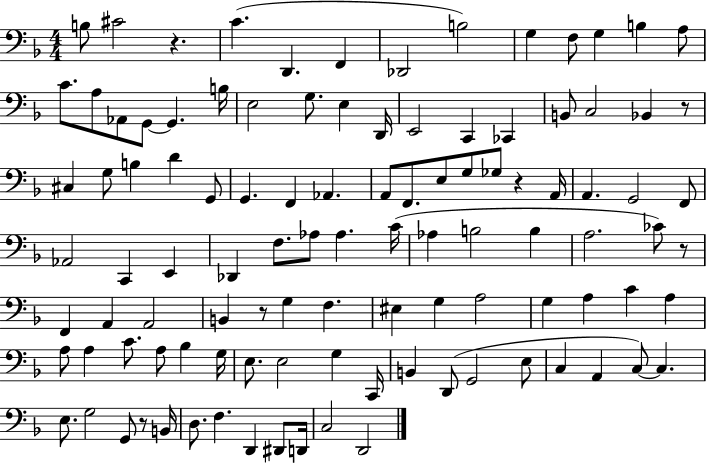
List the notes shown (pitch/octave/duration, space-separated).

B3/e C#4/h R/q. C4/q. D2/q. F2/q Db2/h B3/h G3/q F3/e G3/q B3/q A3/e C4/e. A3/e Ab2/e G2/e G2/q. B3/s E3/h G3/e. E3/q D2/s E2/h C2/q Cb2/q B2/e C3/h Bb2/q R/e C#3/q G3/e B3/q D4/q G2/e G2/q. F2/q Ab2/q. A2/e F2/e. E3/e G3/e Gb3/e R/q A2/s A2/q. G2/h F2/e Ab2/h C2/q E2/q Db2/q F3/e. Ab3/e Ab3/q. C4/s Ab3/q B3/h B3/q A3/h. Cb4/e R/e F2/q A2/q A2/h B2/q R/e G3/q F3/q. E#3/q G3/q A3/h G3/q A3/q C4/q A3/q A3/e A3/q C4/e. A3/e Bb3/q G3/s E3/e. E3/h G3/q C2/s B2/q D2/e G2/h E3/e C3/q A2/q C3/e C3/q. E3/e. G3/h G2/e R/e B2/s D3/e. F3/q. D2/q D#2/e D2/s C3/h D2/h